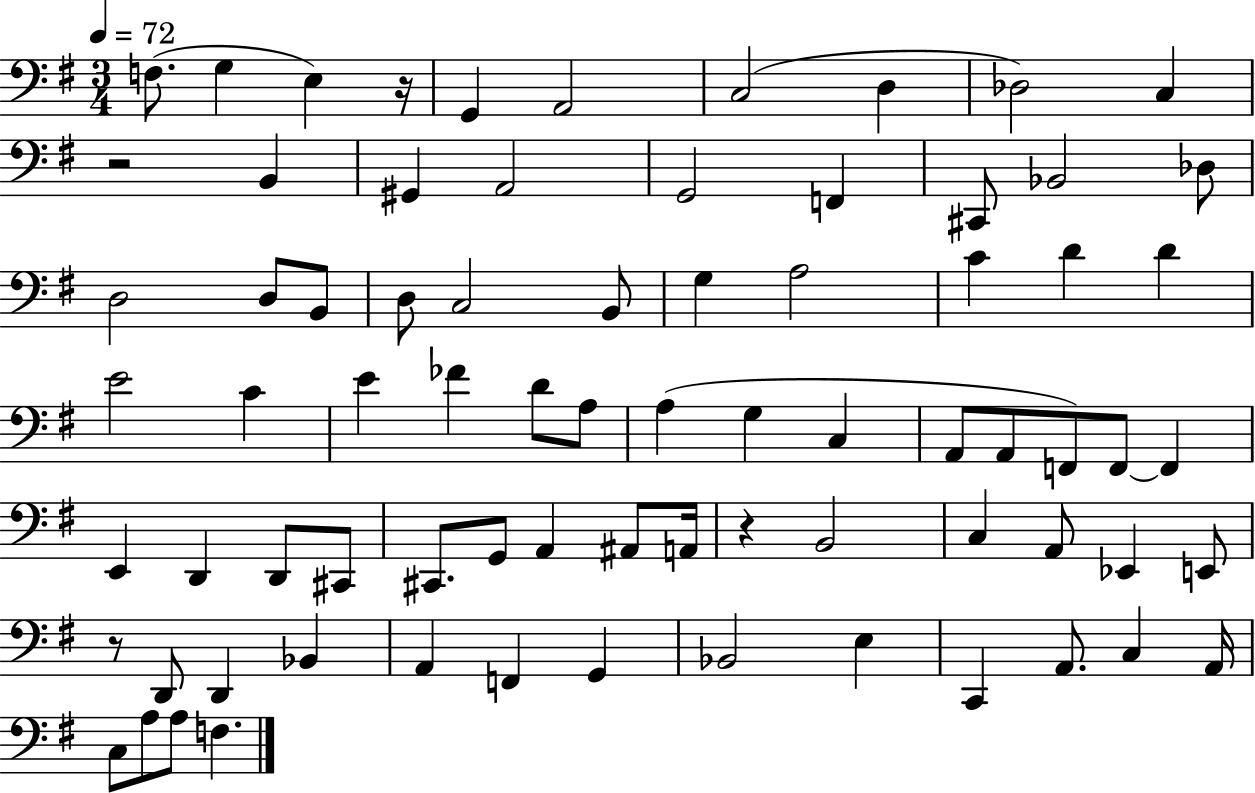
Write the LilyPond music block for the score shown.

{
  \clef bass
  \numericTimeSignature
  \time 3/4
  \key g \major
  \tempo 4 = 72
  f8.( g4 e4) r16 | g,4 a,2 | c2( d4 | des2) c4 | \break r2 b,4 | gis,4 a,2 | g,2 f,4 | cis,8 bes,2 des8 | \break d2 d8 b,8 | d8 c2 b,8 | g4 a2 | c'4 d'4 d'4 | \break e'2 c'4 | e'4 fes'4 d'8 a8 | a4( g4 c4 | a,8 a,8 f,8) f,8~ f,4 | \break e,4 d,4 d,8 cis,8 | cis,8. g,8 a,4 ais,8 a,16 | r4 b,2 | c4 a,8 ees,4 e,8 | \break r8 d,8 d,4 bes,4 | a,4 f,4 g,4 | bes,2 e4 | c,4 a,8. c4 a,16 | \break c8 a8 a8 f4. | \bar "|."
}